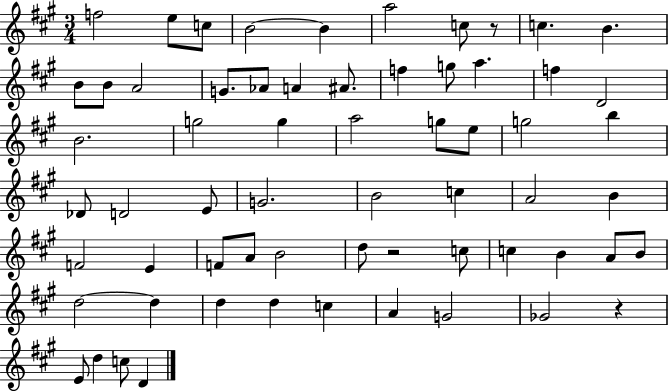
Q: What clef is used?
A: treble